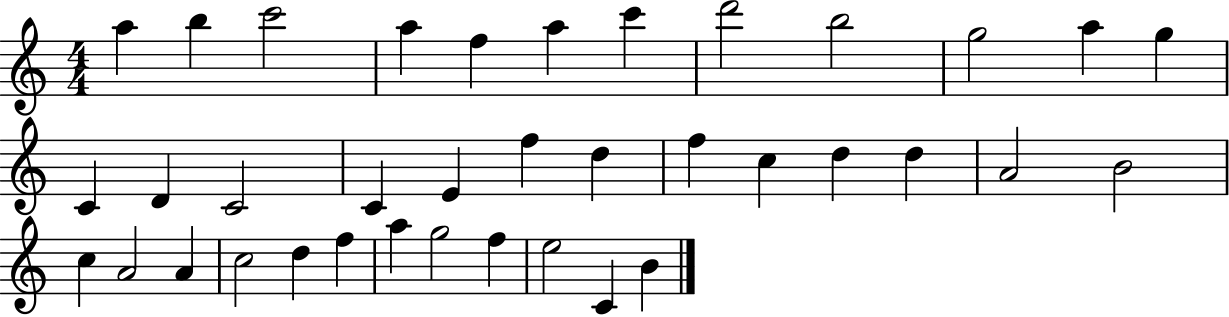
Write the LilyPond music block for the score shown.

{
  \clef treble
  \numericTimeSignature
  \time 4/4
  \key c \major
  a''4 b''4 c'''2 | a''4 f''4 a''4 c'''4 | d'''2 b''2 | g''2 a''4 g''4 | \break c'4 d'4 c'2 | c'4 e'4 f''4 d''4 | f''4 c''4 d''4 d''4 | a'2 b'2 | \break c''4 a'2 a'4 | c''2 d''4 f''4 | a''4 g''2 f''4 | e''2 c'4 b'4 | \break \bar "|."
}